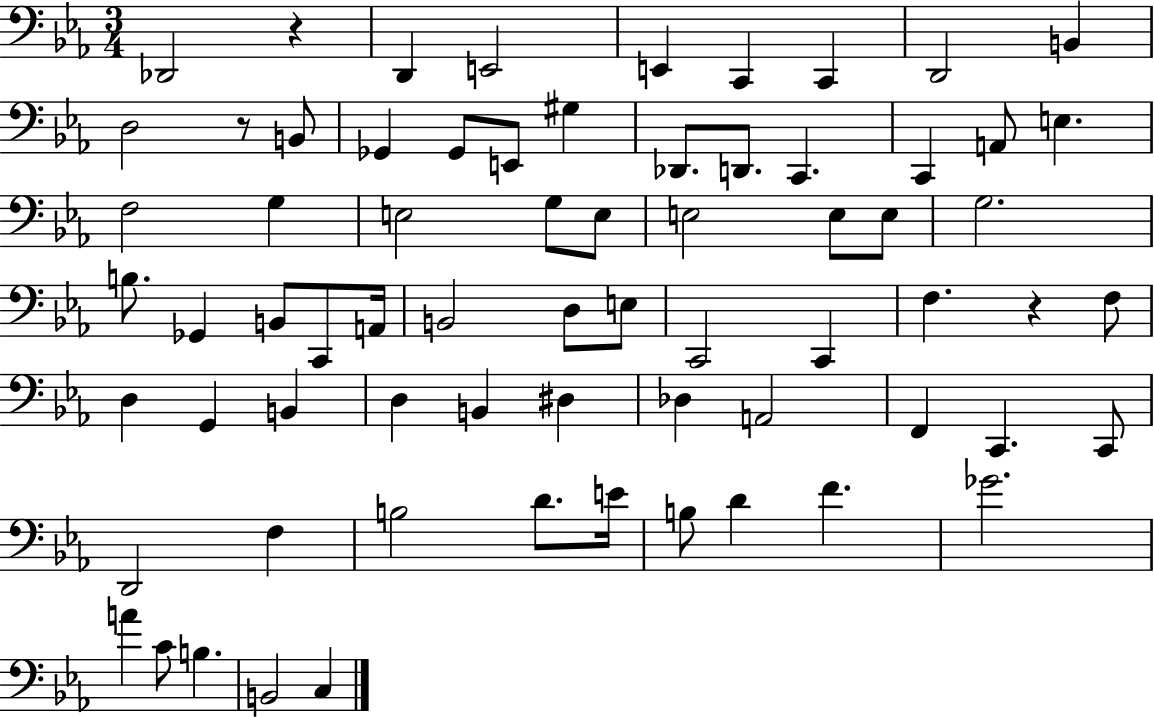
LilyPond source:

{
  \clef bass
  \numericTimeSignature
  \time 3/4
  \key ees \major
  des,2 r4 | d,4 e,2 | e,4 c,4 c,4 | d,2 b,4 | \break d2 r8 b,8 | ges,4 ges,8 e,8 gis4 | des,8. d,8. c,4. | c,4 a,8 e4. | \break f2 g4 | e2 g8 e8 | e2 e8 e8 | g2. | \break b8. ges,4 b,8 c,8 a,16 | b,2 d8 e8 | c,2 c,4 | f4. r4 f8 | \break d4 g,4 b,4 | d4 b,4 dis4 | des4 a,2 | f,4 c,4. c,8 | \break d,2 f4 | b2 d'8. e'16 | b8 d'4 f'4. | ges'2. | \break a'4 c'8 b4. | b,2 c4 | \bar "|."
}